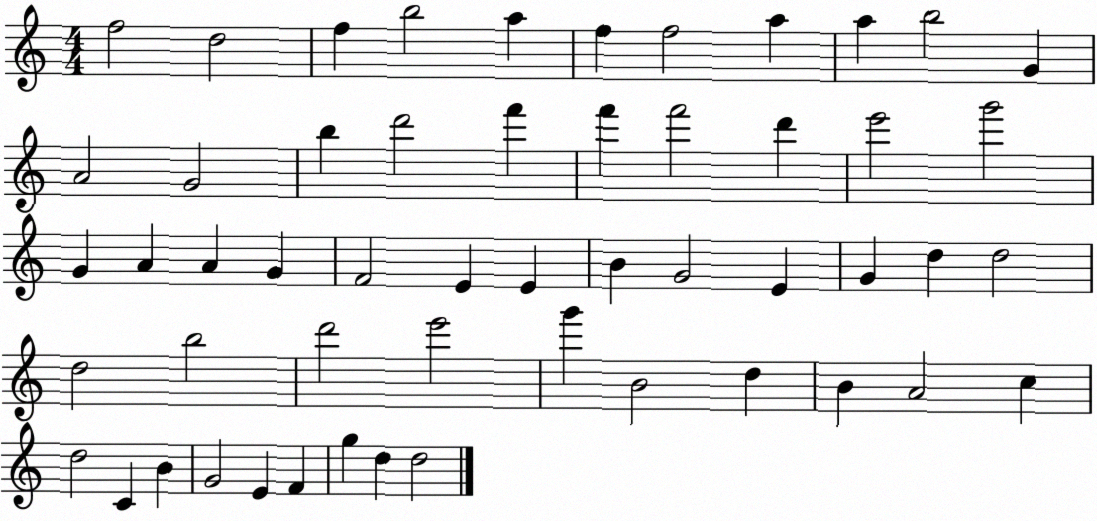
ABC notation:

X:1
T:
M:4/4
L:1/8
K:C
f4 d4 | f2 b4 a2 | f2 f4 a2 | a2 b4 G2 |
A4 G4 | b2 d'4 f'2 | f'2 f'4 d'2 | e'4 g'4 |
G2 A2 A2 G2 | F4 E2 E2 | B2 G4 E2 | G2 d2 d4 |
d4 b4 | d'4 e'4 | g'2 B4 d2 | B2 A4 c2 |
d4 C2 B2 | G4 E2 F2 | g2 d2 d4 |]